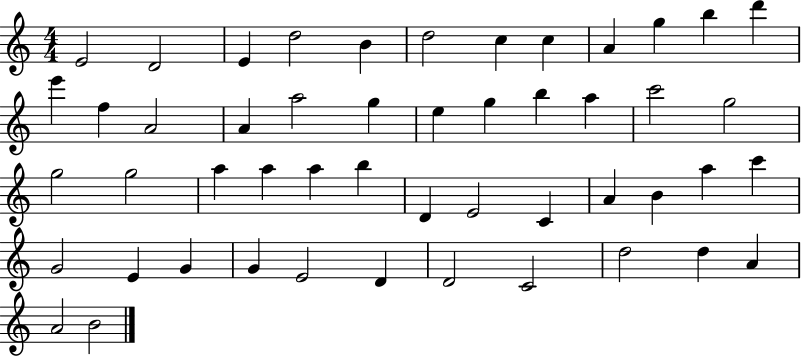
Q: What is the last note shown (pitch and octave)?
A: B4